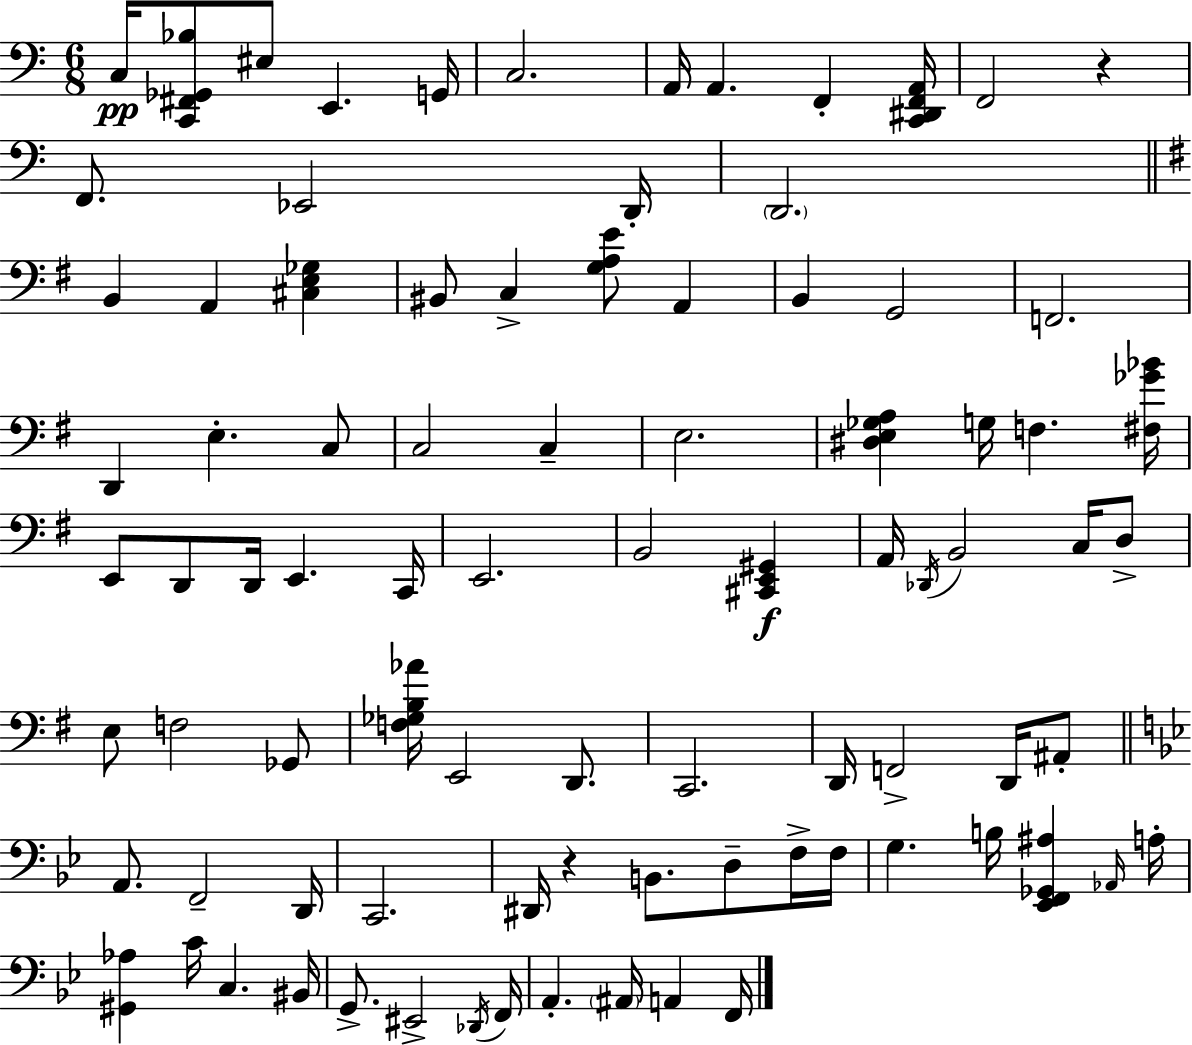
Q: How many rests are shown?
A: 2